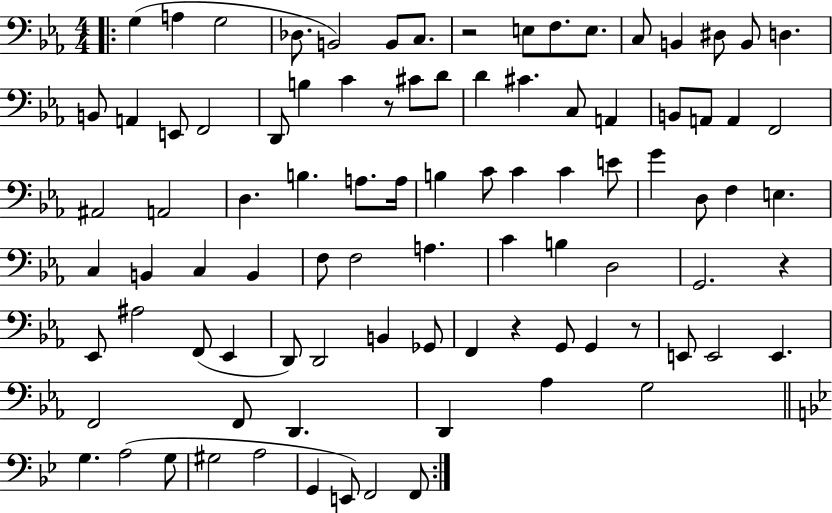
X:1
T:
M:4/4
L:1/8
K:Eb clef=bass
|: (G,2 =A,2 G,4 | _D,3/2 =B,,4) =B,, C,3/2 | z4 =E, F,3/2 =E,3/2 | C, =B,,2 ^D, =B,, =D,3 |
=B,, =A,,2 =E,, F,,4 | D,, =B,2 C2 z ^C D | D2 ^C3 =C, =A,,2 | =B,, =A,, =A,,2 F,,4 |
^A,,4 =A,,4 | D,3 =B,3 =A,3/2 =A,/2 | =B,2 C C2 C2 =E | G2 D, F,2 =E,3 |
C,2 =B,,2 C,2 =B,,2 | F, F,4 =A,3 | C2 =B,2 D,4 | G,,6 z2 |
E,, ^A,4 (F,, E,,2 | D,,) D,,4 =B,,2 _G,, | F,,2 z2 G,, G,,2 z | =E,, =E,,4 =E,,3 |
F,,4 F,, D,,3 | D,,2 A,2 G,4 ||
K:Bb clef=bass
G,3 (A,4 G, | ^G,4 A,4 | G,,2 =E,,) F,,4 F,, :|